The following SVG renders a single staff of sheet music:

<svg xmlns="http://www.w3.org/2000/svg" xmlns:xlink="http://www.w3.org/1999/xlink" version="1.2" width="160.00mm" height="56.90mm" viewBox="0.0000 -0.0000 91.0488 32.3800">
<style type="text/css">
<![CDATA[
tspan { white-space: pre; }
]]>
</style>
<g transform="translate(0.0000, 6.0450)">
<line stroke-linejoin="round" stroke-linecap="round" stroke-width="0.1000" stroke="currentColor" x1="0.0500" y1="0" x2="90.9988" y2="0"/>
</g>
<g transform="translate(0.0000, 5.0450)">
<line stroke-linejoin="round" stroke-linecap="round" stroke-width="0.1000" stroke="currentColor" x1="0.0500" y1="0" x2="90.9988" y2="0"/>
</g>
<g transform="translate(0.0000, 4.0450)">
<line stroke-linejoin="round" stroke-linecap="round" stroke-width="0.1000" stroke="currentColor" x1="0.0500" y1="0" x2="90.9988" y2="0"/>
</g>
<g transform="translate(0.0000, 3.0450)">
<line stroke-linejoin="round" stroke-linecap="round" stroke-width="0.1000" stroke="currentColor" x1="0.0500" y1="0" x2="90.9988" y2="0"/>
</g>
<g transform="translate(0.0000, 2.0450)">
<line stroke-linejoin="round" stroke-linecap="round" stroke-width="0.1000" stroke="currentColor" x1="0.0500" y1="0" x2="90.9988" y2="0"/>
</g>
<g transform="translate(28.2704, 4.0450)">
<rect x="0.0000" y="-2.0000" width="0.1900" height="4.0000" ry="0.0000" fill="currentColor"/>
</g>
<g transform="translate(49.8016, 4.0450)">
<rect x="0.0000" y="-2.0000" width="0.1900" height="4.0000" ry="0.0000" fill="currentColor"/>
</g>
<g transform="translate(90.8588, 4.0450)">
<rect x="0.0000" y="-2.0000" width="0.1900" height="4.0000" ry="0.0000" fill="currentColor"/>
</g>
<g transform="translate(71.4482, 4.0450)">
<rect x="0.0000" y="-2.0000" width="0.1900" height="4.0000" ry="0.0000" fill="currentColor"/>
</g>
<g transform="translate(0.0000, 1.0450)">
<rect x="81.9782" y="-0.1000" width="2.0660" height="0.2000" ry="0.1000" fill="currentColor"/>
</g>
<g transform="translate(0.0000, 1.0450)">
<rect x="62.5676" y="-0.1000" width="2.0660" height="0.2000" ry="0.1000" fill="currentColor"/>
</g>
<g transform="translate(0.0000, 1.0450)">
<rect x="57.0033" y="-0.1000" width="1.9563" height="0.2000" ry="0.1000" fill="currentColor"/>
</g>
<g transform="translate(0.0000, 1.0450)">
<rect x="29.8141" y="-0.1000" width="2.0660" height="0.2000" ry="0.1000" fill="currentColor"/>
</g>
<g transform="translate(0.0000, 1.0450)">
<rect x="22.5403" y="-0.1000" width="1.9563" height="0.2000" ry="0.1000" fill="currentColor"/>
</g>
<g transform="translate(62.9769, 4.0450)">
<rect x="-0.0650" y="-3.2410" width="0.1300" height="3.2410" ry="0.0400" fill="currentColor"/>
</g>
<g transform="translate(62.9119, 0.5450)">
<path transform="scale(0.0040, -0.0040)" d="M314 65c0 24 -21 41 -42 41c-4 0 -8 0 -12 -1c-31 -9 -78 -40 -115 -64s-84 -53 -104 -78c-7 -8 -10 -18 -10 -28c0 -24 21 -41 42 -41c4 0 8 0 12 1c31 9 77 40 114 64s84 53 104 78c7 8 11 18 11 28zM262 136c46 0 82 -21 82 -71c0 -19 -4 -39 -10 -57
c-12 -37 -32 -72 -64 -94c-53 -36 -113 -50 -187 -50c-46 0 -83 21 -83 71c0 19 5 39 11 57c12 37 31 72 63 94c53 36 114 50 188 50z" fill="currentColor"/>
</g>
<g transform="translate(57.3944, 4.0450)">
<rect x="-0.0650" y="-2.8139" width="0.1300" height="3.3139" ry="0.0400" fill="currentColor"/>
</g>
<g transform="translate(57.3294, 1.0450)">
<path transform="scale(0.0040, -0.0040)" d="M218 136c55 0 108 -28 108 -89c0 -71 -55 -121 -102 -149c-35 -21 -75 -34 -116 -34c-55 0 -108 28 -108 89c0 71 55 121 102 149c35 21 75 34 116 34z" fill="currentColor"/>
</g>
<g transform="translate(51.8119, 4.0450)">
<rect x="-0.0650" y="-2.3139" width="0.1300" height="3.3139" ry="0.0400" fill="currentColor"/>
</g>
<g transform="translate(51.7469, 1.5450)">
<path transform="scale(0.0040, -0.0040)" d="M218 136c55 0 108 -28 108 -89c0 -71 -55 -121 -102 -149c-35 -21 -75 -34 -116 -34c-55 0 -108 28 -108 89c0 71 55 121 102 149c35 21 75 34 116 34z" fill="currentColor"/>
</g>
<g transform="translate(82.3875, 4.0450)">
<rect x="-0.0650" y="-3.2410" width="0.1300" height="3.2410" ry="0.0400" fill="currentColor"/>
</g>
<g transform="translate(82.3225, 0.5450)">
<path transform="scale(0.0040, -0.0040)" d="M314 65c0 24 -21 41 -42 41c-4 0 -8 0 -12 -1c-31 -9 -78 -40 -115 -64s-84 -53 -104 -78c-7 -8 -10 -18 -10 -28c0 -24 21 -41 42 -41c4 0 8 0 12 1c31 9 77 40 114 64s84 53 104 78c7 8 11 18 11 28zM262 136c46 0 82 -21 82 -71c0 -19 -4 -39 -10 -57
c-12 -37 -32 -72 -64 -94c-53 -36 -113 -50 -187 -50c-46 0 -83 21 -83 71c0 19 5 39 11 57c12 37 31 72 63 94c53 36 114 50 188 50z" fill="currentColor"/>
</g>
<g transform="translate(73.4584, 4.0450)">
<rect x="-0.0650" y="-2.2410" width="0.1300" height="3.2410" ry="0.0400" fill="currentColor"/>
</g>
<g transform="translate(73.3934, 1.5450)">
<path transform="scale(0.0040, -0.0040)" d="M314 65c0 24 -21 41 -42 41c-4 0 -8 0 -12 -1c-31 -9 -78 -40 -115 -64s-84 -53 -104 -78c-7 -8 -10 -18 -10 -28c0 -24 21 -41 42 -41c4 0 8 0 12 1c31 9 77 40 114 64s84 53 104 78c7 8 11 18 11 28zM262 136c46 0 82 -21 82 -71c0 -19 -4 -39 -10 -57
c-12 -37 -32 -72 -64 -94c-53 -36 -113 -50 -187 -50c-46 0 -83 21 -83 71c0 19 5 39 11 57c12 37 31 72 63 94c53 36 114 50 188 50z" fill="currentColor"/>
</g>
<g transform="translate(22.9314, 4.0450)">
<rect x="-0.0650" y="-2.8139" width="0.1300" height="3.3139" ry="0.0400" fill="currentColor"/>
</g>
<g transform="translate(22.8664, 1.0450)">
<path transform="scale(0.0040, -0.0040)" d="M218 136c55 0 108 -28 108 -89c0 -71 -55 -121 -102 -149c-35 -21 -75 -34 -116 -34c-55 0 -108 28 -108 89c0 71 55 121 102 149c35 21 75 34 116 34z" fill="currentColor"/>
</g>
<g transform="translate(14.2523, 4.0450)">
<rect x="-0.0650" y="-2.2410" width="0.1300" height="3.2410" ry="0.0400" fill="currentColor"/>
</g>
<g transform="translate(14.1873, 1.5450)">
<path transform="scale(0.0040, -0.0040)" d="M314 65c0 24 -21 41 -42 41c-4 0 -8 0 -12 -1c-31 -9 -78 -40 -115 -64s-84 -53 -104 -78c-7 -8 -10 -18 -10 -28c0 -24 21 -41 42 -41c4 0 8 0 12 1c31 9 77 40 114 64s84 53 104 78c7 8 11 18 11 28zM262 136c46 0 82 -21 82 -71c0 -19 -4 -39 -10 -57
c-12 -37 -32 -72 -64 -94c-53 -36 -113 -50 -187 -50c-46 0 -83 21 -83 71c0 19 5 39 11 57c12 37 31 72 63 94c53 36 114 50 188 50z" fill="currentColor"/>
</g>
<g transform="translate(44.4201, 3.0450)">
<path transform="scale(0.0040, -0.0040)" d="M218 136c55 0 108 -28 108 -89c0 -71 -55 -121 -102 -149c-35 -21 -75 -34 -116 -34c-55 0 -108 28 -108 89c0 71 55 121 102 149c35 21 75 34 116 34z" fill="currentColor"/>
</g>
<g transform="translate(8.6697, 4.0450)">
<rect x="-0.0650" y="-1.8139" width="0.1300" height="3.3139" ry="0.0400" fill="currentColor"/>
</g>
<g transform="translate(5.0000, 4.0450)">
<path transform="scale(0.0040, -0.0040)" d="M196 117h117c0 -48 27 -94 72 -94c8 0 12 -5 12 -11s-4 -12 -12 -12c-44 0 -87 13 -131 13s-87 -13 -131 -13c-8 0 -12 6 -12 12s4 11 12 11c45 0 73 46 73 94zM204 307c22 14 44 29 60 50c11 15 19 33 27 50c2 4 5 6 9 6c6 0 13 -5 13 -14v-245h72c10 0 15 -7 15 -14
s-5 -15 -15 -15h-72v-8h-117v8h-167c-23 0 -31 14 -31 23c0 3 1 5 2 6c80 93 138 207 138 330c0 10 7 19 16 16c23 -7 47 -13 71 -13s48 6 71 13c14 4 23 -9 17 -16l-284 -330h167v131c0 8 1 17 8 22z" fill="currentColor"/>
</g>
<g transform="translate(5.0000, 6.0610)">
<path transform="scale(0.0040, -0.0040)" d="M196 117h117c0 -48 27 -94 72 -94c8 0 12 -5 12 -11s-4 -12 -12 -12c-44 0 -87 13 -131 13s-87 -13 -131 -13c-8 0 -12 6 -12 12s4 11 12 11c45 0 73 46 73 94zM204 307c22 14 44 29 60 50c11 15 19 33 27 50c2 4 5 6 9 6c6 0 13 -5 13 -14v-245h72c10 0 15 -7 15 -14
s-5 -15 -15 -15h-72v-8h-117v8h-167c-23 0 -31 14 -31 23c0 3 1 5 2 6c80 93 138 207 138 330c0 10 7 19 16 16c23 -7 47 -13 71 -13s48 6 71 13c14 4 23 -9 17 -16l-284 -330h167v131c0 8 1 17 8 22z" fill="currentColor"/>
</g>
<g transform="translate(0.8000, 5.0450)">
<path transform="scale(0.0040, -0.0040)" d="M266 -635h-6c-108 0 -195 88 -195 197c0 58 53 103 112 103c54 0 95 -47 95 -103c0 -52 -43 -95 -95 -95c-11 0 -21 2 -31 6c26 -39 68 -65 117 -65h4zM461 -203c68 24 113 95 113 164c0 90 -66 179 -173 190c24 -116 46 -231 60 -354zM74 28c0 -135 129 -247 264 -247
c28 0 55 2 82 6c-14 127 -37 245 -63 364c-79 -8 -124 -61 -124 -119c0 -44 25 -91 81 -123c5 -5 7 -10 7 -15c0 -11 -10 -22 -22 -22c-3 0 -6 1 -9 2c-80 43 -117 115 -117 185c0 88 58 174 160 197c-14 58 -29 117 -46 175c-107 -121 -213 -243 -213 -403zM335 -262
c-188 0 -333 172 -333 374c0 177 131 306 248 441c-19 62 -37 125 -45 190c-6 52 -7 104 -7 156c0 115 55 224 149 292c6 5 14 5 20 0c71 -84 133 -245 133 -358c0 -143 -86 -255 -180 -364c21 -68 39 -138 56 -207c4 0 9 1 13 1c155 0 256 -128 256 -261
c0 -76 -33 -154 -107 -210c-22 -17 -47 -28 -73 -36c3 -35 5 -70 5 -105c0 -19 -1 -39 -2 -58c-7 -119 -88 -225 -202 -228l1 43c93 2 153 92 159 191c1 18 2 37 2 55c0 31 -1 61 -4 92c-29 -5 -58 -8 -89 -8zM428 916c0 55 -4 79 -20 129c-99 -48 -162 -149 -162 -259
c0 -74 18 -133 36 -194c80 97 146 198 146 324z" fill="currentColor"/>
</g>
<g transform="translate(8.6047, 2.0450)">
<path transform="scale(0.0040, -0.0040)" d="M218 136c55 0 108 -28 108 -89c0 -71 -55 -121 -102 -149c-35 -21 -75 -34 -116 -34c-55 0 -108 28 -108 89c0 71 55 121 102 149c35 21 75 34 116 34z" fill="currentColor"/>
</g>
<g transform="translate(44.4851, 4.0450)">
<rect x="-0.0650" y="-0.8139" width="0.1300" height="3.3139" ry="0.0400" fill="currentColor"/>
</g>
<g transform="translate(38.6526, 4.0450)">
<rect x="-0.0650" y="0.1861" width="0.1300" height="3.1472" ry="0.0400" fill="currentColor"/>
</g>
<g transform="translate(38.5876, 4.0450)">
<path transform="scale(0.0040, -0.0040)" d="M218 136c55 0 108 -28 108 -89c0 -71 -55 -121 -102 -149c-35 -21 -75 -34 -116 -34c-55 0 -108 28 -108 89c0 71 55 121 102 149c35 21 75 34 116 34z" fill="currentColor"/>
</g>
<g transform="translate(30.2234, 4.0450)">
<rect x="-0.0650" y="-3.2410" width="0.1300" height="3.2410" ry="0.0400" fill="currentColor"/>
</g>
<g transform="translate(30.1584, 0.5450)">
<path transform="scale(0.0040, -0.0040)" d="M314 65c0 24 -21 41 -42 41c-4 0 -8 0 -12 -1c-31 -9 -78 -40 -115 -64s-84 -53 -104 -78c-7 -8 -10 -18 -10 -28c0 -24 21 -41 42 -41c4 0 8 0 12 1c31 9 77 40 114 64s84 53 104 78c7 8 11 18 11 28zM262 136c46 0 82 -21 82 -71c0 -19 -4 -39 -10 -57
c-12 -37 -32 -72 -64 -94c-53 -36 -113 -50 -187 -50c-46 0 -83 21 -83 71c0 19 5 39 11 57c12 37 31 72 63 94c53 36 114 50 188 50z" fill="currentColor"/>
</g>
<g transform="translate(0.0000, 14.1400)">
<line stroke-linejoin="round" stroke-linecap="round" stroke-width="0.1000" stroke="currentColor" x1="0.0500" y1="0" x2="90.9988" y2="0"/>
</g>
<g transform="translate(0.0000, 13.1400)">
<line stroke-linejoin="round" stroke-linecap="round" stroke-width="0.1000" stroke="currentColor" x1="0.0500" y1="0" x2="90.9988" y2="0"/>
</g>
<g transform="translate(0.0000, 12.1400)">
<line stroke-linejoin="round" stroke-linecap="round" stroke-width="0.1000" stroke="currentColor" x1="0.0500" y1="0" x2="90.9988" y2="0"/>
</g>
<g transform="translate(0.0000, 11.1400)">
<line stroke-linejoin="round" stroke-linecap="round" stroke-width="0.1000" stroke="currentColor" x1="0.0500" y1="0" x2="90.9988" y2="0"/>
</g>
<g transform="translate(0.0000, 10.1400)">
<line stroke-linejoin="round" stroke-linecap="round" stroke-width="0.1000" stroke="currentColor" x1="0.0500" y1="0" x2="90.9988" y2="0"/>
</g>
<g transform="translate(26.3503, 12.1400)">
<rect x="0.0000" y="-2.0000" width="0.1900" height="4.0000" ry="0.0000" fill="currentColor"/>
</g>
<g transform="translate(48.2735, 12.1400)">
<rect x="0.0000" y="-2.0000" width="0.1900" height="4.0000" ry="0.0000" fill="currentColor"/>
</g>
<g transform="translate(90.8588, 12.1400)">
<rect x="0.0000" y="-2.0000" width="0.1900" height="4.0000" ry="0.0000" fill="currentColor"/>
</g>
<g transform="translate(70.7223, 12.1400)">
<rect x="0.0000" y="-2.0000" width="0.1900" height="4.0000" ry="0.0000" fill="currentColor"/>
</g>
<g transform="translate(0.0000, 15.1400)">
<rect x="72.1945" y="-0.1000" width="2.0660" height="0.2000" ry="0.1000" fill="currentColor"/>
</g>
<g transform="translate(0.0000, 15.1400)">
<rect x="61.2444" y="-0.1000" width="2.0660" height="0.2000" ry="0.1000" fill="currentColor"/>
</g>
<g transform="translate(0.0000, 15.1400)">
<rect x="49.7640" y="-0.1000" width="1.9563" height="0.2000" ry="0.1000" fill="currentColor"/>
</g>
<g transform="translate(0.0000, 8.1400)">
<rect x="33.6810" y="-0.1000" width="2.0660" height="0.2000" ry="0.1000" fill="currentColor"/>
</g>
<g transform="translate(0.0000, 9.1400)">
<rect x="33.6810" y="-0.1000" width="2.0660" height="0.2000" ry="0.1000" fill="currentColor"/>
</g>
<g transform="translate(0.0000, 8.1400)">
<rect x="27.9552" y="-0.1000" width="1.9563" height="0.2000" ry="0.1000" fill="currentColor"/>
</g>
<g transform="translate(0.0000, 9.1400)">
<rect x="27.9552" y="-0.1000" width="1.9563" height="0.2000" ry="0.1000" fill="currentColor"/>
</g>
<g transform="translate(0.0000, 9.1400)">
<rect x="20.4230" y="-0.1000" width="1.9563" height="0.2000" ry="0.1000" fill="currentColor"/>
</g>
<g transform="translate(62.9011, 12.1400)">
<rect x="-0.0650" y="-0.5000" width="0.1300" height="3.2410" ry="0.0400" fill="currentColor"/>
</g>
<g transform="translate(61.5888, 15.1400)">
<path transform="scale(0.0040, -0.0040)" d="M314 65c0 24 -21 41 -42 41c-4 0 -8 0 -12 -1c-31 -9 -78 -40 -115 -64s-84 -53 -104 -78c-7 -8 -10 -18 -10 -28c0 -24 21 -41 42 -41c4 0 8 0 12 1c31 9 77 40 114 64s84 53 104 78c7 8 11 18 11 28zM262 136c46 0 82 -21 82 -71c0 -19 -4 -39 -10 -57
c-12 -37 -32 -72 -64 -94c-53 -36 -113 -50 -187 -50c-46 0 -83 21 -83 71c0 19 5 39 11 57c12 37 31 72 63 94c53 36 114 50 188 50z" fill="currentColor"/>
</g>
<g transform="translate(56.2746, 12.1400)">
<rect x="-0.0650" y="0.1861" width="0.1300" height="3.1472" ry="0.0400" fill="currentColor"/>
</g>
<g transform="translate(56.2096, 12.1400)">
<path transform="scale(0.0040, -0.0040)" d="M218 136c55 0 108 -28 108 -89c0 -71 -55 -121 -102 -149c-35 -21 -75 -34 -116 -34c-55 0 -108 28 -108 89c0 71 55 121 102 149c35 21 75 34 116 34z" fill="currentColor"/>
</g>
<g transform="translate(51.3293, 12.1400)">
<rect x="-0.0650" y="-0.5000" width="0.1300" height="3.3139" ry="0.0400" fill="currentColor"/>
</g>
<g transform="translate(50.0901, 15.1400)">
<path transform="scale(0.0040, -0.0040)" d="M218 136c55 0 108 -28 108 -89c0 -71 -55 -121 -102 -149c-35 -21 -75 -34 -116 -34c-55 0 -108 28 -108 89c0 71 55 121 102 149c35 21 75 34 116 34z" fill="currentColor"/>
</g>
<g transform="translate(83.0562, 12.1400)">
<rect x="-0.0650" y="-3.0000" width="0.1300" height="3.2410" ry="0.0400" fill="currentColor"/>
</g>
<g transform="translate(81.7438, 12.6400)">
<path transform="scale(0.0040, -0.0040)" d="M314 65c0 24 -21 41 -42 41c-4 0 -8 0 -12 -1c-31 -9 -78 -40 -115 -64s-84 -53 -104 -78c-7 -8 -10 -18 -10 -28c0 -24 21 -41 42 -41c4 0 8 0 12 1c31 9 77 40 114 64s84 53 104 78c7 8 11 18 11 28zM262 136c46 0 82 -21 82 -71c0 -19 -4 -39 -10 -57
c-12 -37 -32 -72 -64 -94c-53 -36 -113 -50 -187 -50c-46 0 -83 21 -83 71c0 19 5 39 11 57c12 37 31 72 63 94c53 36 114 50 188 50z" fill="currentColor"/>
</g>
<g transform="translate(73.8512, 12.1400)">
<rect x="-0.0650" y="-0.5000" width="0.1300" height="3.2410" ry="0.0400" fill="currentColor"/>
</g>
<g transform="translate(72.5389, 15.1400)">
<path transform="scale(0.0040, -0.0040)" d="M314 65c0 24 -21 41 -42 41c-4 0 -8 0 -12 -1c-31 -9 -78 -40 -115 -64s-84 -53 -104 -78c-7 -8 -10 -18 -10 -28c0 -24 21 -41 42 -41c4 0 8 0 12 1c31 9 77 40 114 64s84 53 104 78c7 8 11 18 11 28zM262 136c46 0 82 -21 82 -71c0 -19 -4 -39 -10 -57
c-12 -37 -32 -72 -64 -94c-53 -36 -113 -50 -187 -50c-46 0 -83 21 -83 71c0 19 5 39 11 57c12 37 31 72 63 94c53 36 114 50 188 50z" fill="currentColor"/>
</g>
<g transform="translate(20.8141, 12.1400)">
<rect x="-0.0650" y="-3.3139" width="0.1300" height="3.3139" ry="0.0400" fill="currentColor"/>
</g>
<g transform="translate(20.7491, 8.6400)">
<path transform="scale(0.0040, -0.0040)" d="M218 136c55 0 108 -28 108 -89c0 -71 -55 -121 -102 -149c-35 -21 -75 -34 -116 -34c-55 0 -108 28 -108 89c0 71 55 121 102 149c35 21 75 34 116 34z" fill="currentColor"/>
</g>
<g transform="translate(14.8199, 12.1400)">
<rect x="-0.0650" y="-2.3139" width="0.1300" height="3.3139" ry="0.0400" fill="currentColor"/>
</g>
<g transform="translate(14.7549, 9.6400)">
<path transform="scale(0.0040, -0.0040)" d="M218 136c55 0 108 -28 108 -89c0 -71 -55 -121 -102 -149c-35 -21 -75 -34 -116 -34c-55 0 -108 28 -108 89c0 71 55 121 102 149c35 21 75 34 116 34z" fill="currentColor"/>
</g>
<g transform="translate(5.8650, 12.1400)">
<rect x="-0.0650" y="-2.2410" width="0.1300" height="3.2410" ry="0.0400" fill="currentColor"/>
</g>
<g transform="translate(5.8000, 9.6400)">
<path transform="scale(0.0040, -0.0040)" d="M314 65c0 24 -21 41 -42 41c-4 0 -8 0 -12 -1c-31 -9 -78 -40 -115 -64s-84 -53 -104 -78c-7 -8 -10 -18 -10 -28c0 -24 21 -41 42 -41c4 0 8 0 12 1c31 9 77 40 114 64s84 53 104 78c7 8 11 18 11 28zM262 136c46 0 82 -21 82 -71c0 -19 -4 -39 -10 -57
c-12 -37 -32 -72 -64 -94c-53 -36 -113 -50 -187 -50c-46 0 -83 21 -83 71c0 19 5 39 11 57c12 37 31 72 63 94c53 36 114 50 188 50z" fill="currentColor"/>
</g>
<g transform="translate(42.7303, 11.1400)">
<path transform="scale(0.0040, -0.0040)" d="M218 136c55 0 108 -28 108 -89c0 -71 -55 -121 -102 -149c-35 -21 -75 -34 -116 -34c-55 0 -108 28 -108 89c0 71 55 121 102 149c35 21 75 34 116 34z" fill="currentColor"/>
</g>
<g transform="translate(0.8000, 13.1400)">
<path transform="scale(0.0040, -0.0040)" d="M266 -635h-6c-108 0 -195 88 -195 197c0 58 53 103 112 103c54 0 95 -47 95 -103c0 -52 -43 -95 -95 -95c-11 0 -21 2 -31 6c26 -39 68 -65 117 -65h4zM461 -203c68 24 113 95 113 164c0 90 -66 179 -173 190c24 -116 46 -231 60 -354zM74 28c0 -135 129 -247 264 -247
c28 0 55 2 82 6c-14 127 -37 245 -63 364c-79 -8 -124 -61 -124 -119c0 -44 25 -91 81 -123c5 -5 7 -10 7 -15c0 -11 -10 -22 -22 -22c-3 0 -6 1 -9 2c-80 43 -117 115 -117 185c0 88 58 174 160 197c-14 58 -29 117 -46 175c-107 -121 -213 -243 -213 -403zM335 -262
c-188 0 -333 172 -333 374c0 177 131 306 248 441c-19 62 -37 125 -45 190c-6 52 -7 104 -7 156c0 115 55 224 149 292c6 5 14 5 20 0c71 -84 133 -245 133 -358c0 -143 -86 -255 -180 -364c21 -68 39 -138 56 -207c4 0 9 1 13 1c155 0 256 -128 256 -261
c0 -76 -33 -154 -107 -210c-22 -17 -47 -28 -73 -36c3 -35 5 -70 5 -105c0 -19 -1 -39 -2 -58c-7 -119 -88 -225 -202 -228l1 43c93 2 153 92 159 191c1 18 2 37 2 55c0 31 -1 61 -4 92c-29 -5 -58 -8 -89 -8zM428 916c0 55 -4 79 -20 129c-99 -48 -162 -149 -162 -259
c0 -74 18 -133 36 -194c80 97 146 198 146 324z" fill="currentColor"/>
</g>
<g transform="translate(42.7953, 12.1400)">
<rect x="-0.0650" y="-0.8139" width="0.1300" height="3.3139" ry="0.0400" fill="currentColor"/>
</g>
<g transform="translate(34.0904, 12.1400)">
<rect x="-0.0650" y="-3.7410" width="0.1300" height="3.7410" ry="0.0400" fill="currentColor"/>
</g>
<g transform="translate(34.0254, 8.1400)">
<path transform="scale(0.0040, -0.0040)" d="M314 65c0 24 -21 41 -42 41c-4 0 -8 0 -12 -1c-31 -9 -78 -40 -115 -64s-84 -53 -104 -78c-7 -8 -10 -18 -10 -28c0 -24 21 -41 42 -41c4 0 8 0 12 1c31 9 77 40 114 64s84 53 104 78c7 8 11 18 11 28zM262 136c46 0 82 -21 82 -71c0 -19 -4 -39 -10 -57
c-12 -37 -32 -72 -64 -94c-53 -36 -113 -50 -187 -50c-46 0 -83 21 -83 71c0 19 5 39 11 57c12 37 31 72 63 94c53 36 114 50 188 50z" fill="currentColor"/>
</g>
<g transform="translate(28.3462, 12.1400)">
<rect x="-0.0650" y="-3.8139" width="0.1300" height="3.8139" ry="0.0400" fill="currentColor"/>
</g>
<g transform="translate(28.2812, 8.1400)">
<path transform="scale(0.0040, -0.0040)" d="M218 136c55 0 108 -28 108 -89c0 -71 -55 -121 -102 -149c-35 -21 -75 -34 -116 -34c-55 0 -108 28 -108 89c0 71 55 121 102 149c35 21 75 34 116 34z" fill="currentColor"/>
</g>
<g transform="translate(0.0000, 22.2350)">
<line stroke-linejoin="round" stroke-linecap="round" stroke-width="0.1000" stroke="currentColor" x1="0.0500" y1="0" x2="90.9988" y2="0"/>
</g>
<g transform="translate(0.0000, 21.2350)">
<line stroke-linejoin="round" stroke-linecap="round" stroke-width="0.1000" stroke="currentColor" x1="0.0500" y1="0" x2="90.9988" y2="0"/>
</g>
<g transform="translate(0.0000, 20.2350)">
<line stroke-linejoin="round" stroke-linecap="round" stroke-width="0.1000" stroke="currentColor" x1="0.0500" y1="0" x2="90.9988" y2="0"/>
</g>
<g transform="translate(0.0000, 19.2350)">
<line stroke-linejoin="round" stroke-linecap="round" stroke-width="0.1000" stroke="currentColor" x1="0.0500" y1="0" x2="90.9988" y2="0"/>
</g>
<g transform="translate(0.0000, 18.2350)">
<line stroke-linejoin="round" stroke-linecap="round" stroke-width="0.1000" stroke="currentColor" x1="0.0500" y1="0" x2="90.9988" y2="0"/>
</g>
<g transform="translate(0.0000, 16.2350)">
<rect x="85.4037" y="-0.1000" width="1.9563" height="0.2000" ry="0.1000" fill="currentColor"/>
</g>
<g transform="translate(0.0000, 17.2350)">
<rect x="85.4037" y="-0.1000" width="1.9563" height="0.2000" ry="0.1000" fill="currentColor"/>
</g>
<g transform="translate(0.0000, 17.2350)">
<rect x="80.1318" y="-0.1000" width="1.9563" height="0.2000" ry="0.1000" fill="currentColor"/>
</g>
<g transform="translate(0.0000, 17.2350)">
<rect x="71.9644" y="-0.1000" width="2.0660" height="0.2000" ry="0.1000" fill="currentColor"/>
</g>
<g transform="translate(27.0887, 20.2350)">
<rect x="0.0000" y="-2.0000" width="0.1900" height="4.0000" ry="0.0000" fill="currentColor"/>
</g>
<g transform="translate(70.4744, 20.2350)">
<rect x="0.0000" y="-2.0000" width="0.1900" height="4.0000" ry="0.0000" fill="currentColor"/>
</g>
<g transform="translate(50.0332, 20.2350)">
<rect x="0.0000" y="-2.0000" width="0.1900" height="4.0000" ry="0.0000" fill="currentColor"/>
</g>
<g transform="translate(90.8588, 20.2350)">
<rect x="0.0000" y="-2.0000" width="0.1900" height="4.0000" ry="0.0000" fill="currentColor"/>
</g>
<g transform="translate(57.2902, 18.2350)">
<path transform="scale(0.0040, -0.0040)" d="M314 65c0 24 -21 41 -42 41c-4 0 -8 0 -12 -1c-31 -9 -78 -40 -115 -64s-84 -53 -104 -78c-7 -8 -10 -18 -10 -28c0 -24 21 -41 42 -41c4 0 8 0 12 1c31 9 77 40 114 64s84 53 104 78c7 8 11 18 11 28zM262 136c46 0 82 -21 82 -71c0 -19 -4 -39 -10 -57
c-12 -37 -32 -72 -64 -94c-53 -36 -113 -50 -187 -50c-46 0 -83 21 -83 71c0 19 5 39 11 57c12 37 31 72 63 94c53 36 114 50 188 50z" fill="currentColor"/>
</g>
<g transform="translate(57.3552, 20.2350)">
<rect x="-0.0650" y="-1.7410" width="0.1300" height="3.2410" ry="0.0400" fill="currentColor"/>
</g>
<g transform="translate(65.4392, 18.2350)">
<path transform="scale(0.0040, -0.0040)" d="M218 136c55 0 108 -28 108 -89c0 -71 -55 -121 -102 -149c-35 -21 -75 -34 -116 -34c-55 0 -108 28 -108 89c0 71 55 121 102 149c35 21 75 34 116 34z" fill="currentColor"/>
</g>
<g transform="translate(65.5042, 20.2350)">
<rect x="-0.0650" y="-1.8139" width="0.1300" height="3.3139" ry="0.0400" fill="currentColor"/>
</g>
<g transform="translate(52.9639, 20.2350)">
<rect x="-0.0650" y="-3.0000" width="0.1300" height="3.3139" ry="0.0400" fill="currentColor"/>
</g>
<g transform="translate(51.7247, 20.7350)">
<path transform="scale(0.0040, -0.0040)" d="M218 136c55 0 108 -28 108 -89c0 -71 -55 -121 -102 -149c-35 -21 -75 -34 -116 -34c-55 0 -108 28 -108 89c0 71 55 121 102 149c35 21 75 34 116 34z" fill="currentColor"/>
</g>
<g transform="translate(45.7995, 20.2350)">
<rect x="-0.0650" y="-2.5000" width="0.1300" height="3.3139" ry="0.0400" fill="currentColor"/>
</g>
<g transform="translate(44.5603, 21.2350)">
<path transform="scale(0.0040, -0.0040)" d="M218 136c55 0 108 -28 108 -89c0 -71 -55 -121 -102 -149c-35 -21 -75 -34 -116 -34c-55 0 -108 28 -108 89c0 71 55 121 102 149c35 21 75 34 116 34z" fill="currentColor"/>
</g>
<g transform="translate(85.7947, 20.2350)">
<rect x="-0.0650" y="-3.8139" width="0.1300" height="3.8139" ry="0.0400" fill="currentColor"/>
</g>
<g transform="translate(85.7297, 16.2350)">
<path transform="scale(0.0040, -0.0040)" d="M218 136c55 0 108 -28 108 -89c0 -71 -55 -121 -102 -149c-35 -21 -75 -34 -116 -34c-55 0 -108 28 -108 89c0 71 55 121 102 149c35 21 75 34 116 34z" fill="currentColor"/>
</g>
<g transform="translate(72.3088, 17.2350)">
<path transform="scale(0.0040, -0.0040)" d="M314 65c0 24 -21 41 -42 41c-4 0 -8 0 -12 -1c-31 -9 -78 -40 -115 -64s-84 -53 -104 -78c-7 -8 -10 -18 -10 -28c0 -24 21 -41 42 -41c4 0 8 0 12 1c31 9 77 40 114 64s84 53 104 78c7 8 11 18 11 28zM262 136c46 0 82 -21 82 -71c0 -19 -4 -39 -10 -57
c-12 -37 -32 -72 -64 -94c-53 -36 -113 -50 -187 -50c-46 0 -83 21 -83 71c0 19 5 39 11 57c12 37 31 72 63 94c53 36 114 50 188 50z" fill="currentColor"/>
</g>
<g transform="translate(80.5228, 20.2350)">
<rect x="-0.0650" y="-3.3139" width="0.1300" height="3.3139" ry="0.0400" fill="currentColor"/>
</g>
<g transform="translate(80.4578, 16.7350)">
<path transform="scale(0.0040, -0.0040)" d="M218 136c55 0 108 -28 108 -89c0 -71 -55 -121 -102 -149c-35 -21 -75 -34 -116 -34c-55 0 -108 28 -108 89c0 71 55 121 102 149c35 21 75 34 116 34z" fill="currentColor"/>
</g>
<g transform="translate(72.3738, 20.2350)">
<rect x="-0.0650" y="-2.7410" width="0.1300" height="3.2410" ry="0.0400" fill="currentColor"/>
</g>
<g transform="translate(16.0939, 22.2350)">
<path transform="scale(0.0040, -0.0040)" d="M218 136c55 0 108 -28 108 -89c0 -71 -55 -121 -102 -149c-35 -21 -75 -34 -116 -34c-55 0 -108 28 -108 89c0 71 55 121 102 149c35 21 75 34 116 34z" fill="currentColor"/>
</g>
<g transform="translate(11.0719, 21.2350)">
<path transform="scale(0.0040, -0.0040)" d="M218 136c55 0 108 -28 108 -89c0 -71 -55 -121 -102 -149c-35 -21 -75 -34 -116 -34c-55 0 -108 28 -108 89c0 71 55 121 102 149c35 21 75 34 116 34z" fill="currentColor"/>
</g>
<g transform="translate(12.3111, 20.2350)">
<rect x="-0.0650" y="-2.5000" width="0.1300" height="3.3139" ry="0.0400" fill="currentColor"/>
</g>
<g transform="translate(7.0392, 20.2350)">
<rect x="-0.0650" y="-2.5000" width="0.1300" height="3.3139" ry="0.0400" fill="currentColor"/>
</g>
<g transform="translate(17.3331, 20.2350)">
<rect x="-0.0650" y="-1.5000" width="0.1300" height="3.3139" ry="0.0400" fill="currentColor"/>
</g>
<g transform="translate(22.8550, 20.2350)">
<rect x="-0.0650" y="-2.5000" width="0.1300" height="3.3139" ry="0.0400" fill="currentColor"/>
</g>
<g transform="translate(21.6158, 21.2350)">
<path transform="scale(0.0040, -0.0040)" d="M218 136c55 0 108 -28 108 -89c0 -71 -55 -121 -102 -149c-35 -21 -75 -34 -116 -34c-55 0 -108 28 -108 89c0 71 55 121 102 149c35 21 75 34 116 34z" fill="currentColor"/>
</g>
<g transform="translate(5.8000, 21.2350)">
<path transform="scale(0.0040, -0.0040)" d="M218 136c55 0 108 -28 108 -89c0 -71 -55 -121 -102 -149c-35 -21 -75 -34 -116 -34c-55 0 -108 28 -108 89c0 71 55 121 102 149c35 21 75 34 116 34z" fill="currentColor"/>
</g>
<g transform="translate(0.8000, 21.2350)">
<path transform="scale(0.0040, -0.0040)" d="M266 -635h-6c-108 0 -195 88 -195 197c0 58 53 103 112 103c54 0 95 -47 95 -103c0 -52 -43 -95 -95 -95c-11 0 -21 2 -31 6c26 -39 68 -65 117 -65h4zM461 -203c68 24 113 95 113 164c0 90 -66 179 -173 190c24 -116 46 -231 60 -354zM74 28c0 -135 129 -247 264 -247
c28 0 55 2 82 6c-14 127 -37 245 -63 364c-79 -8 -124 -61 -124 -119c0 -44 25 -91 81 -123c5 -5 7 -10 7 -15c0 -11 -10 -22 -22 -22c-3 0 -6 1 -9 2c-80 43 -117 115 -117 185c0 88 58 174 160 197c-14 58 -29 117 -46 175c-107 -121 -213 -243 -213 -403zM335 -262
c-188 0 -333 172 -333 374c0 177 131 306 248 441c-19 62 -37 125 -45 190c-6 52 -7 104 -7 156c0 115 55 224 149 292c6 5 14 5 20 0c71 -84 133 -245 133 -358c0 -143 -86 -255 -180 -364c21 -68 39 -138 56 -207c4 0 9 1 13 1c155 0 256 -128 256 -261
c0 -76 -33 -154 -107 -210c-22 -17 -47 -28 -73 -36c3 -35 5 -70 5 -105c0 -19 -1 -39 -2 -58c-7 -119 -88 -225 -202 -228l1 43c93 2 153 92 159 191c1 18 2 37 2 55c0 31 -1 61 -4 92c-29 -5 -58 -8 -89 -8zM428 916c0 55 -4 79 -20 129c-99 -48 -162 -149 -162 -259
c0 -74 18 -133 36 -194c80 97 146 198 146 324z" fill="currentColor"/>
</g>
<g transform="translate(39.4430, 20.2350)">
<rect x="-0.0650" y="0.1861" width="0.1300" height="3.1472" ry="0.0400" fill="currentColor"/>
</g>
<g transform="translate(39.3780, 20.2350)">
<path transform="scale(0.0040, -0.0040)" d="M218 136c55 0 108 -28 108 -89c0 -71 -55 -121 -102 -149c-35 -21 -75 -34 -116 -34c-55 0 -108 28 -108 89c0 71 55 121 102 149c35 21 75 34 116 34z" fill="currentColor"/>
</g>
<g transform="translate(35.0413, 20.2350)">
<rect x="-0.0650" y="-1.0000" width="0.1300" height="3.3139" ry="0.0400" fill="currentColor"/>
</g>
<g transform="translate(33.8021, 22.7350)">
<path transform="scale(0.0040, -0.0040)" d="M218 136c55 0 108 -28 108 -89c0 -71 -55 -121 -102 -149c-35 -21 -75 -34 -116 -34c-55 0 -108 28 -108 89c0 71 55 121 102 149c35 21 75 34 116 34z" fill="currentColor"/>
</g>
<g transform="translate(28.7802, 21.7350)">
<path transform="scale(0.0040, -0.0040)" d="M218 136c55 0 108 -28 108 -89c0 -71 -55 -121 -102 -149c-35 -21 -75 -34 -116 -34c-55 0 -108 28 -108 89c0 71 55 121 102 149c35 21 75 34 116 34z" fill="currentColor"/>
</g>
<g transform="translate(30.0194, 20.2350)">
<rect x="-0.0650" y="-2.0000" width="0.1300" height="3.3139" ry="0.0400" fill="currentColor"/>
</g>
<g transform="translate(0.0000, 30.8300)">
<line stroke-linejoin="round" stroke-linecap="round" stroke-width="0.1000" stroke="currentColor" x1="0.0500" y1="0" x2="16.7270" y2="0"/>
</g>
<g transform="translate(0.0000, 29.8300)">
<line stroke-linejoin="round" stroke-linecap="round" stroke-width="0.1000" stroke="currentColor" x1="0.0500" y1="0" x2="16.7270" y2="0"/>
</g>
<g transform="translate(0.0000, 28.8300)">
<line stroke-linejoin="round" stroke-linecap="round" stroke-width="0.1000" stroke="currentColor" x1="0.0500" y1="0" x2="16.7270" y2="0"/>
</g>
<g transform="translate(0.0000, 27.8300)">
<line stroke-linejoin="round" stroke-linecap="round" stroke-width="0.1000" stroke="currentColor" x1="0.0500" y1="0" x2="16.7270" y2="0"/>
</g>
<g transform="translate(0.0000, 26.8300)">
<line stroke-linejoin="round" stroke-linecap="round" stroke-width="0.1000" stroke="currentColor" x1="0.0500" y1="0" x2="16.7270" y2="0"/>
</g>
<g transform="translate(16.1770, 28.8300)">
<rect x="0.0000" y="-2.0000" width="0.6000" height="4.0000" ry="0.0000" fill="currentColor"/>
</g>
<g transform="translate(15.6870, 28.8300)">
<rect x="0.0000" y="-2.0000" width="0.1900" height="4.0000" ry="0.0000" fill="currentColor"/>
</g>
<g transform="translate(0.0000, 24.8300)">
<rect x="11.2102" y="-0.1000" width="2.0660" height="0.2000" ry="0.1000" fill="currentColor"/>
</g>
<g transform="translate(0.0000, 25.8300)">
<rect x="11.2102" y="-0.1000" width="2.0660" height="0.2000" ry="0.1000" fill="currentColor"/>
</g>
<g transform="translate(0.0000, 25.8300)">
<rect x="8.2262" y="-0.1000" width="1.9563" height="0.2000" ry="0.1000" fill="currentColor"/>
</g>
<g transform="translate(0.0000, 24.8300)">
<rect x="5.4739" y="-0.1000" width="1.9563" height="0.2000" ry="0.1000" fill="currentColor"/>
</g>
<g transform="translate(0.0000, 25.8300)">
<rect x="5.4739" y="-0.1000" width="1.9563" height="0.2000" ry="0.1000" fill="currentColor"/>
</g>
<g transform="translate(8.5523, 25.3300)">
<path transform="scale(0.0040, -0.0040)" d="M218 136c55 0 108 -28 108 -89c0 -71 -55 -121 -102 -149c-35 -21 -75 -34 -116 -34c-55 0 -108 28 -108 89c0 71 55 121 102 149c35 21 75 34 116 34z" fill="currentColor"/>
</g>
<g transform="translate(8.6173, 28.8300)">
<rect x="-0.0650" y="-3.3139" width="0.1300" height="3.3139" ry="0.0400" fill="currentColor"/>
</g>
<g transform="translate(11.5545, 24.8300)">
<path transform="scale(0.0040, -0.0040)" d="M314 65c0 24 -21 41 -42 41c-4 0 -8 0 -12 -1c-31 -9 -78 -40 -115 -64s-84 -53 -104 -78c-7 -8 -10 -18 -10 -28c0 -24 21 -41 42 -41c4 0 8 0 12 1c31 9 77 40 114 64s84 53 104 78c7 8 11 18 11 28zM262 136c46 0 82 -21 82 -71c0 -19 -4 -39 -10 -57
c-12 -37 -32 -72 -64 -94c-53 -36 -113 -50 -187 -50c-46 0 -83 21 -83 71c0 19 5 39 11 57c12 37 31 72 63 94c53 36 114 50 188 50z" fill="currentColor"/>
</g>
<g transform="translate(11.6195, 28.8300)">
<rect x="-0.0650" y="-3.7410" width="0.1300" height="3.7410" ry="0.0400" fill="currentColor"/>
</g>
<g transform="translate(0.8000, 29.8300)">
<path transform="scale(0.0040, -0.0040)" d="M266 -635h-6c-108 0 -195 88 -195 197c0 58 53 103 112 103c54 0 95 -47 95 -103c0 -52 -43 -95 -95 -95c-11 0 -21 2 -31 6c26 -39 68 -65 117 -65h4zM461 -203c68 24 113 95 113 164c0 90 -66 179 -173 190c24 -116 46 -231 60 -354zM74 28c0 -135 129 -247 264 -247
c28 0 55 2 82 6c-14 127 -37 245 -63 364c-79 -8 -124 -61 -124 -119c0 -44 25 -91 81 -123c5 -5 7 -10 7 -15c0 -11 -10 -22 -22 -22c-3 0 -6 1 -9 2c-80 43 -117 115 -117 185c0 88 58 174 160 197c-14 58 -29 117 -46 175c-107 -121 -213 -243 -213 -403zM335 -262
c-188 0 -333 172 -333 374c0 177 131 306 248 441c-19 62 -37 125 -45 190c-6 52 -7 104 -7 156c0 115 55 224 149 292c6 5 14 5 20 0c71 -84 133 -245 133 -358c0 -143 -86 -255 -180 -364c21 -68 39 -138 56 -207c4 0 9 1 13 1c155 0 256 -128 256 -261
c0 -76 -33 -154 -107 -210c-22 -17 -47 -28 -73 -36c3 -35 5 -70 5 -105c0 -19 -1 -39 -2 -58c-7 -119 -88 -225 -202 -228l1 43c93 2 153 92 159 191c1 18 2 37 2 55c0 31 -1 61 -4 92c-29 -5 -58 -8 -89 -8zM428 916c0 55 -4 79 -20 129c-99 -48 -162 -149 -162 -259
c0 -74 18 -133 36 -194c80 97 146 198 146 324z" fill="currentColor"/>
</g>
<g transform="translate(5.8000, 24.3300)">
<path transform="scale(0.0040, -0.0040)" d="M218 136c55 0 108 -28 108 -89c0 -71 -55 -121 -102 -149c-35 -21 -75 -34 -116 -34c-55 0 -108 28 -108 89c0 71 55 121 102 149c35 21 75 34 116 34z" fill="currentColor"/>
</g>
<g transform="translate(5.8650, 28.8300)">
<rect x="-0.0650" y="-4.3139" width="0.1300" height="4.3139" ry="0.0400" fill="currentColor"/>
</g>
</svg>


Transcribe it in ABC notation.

X:1
T:
M:4/4
L:1/8
K:C
f2 g4 a2 | b4 B2 d2 | g2 a2 b4 | g4 b4 |
g4 g2 b2 | c'2 c'4 d2 | C2 B2 C4 | C4 A4 |
G2 G2 E2 G2 | F2 D2 B2 G2 | A2 f4 f2 | a4 b2 c'2 |
d'2 b2 c'4 |]